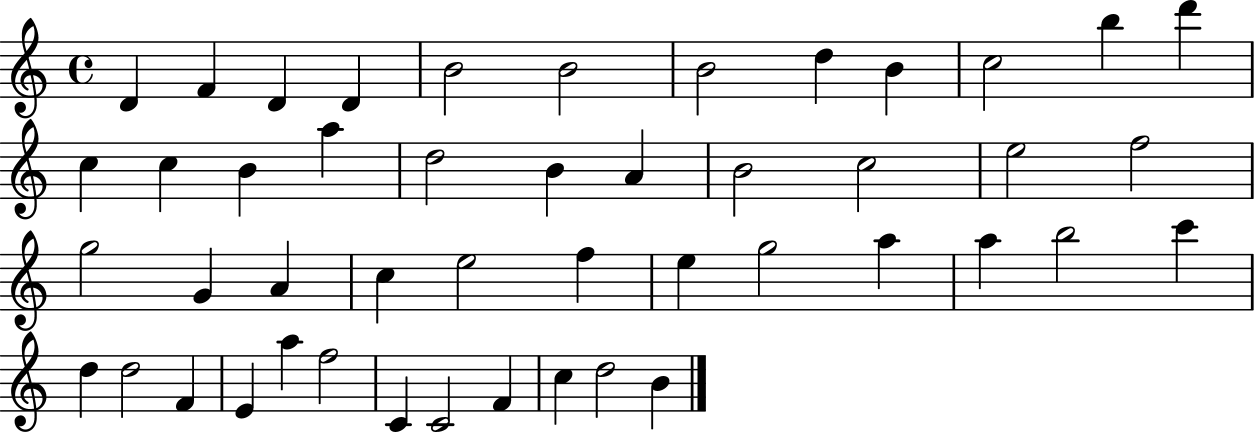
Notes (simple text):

D4/q F4/q D4/q D4/q B4/h B4/h B4/h D5/q B4/q C5/h B5/q D6/q C5/q C5/q B4/q A5/q D5/h B4/q A4/q B4/h C5/h E5/h F5/h G5/h G4/q A4/q C5/q E5/h F5/q E5/q G5/h A5/q A5/q B5/h C6/q D5/q D5/h F4/q E4/q A5/q F5/h C4/q C4/h F4/q C5/q D5/h B4/q